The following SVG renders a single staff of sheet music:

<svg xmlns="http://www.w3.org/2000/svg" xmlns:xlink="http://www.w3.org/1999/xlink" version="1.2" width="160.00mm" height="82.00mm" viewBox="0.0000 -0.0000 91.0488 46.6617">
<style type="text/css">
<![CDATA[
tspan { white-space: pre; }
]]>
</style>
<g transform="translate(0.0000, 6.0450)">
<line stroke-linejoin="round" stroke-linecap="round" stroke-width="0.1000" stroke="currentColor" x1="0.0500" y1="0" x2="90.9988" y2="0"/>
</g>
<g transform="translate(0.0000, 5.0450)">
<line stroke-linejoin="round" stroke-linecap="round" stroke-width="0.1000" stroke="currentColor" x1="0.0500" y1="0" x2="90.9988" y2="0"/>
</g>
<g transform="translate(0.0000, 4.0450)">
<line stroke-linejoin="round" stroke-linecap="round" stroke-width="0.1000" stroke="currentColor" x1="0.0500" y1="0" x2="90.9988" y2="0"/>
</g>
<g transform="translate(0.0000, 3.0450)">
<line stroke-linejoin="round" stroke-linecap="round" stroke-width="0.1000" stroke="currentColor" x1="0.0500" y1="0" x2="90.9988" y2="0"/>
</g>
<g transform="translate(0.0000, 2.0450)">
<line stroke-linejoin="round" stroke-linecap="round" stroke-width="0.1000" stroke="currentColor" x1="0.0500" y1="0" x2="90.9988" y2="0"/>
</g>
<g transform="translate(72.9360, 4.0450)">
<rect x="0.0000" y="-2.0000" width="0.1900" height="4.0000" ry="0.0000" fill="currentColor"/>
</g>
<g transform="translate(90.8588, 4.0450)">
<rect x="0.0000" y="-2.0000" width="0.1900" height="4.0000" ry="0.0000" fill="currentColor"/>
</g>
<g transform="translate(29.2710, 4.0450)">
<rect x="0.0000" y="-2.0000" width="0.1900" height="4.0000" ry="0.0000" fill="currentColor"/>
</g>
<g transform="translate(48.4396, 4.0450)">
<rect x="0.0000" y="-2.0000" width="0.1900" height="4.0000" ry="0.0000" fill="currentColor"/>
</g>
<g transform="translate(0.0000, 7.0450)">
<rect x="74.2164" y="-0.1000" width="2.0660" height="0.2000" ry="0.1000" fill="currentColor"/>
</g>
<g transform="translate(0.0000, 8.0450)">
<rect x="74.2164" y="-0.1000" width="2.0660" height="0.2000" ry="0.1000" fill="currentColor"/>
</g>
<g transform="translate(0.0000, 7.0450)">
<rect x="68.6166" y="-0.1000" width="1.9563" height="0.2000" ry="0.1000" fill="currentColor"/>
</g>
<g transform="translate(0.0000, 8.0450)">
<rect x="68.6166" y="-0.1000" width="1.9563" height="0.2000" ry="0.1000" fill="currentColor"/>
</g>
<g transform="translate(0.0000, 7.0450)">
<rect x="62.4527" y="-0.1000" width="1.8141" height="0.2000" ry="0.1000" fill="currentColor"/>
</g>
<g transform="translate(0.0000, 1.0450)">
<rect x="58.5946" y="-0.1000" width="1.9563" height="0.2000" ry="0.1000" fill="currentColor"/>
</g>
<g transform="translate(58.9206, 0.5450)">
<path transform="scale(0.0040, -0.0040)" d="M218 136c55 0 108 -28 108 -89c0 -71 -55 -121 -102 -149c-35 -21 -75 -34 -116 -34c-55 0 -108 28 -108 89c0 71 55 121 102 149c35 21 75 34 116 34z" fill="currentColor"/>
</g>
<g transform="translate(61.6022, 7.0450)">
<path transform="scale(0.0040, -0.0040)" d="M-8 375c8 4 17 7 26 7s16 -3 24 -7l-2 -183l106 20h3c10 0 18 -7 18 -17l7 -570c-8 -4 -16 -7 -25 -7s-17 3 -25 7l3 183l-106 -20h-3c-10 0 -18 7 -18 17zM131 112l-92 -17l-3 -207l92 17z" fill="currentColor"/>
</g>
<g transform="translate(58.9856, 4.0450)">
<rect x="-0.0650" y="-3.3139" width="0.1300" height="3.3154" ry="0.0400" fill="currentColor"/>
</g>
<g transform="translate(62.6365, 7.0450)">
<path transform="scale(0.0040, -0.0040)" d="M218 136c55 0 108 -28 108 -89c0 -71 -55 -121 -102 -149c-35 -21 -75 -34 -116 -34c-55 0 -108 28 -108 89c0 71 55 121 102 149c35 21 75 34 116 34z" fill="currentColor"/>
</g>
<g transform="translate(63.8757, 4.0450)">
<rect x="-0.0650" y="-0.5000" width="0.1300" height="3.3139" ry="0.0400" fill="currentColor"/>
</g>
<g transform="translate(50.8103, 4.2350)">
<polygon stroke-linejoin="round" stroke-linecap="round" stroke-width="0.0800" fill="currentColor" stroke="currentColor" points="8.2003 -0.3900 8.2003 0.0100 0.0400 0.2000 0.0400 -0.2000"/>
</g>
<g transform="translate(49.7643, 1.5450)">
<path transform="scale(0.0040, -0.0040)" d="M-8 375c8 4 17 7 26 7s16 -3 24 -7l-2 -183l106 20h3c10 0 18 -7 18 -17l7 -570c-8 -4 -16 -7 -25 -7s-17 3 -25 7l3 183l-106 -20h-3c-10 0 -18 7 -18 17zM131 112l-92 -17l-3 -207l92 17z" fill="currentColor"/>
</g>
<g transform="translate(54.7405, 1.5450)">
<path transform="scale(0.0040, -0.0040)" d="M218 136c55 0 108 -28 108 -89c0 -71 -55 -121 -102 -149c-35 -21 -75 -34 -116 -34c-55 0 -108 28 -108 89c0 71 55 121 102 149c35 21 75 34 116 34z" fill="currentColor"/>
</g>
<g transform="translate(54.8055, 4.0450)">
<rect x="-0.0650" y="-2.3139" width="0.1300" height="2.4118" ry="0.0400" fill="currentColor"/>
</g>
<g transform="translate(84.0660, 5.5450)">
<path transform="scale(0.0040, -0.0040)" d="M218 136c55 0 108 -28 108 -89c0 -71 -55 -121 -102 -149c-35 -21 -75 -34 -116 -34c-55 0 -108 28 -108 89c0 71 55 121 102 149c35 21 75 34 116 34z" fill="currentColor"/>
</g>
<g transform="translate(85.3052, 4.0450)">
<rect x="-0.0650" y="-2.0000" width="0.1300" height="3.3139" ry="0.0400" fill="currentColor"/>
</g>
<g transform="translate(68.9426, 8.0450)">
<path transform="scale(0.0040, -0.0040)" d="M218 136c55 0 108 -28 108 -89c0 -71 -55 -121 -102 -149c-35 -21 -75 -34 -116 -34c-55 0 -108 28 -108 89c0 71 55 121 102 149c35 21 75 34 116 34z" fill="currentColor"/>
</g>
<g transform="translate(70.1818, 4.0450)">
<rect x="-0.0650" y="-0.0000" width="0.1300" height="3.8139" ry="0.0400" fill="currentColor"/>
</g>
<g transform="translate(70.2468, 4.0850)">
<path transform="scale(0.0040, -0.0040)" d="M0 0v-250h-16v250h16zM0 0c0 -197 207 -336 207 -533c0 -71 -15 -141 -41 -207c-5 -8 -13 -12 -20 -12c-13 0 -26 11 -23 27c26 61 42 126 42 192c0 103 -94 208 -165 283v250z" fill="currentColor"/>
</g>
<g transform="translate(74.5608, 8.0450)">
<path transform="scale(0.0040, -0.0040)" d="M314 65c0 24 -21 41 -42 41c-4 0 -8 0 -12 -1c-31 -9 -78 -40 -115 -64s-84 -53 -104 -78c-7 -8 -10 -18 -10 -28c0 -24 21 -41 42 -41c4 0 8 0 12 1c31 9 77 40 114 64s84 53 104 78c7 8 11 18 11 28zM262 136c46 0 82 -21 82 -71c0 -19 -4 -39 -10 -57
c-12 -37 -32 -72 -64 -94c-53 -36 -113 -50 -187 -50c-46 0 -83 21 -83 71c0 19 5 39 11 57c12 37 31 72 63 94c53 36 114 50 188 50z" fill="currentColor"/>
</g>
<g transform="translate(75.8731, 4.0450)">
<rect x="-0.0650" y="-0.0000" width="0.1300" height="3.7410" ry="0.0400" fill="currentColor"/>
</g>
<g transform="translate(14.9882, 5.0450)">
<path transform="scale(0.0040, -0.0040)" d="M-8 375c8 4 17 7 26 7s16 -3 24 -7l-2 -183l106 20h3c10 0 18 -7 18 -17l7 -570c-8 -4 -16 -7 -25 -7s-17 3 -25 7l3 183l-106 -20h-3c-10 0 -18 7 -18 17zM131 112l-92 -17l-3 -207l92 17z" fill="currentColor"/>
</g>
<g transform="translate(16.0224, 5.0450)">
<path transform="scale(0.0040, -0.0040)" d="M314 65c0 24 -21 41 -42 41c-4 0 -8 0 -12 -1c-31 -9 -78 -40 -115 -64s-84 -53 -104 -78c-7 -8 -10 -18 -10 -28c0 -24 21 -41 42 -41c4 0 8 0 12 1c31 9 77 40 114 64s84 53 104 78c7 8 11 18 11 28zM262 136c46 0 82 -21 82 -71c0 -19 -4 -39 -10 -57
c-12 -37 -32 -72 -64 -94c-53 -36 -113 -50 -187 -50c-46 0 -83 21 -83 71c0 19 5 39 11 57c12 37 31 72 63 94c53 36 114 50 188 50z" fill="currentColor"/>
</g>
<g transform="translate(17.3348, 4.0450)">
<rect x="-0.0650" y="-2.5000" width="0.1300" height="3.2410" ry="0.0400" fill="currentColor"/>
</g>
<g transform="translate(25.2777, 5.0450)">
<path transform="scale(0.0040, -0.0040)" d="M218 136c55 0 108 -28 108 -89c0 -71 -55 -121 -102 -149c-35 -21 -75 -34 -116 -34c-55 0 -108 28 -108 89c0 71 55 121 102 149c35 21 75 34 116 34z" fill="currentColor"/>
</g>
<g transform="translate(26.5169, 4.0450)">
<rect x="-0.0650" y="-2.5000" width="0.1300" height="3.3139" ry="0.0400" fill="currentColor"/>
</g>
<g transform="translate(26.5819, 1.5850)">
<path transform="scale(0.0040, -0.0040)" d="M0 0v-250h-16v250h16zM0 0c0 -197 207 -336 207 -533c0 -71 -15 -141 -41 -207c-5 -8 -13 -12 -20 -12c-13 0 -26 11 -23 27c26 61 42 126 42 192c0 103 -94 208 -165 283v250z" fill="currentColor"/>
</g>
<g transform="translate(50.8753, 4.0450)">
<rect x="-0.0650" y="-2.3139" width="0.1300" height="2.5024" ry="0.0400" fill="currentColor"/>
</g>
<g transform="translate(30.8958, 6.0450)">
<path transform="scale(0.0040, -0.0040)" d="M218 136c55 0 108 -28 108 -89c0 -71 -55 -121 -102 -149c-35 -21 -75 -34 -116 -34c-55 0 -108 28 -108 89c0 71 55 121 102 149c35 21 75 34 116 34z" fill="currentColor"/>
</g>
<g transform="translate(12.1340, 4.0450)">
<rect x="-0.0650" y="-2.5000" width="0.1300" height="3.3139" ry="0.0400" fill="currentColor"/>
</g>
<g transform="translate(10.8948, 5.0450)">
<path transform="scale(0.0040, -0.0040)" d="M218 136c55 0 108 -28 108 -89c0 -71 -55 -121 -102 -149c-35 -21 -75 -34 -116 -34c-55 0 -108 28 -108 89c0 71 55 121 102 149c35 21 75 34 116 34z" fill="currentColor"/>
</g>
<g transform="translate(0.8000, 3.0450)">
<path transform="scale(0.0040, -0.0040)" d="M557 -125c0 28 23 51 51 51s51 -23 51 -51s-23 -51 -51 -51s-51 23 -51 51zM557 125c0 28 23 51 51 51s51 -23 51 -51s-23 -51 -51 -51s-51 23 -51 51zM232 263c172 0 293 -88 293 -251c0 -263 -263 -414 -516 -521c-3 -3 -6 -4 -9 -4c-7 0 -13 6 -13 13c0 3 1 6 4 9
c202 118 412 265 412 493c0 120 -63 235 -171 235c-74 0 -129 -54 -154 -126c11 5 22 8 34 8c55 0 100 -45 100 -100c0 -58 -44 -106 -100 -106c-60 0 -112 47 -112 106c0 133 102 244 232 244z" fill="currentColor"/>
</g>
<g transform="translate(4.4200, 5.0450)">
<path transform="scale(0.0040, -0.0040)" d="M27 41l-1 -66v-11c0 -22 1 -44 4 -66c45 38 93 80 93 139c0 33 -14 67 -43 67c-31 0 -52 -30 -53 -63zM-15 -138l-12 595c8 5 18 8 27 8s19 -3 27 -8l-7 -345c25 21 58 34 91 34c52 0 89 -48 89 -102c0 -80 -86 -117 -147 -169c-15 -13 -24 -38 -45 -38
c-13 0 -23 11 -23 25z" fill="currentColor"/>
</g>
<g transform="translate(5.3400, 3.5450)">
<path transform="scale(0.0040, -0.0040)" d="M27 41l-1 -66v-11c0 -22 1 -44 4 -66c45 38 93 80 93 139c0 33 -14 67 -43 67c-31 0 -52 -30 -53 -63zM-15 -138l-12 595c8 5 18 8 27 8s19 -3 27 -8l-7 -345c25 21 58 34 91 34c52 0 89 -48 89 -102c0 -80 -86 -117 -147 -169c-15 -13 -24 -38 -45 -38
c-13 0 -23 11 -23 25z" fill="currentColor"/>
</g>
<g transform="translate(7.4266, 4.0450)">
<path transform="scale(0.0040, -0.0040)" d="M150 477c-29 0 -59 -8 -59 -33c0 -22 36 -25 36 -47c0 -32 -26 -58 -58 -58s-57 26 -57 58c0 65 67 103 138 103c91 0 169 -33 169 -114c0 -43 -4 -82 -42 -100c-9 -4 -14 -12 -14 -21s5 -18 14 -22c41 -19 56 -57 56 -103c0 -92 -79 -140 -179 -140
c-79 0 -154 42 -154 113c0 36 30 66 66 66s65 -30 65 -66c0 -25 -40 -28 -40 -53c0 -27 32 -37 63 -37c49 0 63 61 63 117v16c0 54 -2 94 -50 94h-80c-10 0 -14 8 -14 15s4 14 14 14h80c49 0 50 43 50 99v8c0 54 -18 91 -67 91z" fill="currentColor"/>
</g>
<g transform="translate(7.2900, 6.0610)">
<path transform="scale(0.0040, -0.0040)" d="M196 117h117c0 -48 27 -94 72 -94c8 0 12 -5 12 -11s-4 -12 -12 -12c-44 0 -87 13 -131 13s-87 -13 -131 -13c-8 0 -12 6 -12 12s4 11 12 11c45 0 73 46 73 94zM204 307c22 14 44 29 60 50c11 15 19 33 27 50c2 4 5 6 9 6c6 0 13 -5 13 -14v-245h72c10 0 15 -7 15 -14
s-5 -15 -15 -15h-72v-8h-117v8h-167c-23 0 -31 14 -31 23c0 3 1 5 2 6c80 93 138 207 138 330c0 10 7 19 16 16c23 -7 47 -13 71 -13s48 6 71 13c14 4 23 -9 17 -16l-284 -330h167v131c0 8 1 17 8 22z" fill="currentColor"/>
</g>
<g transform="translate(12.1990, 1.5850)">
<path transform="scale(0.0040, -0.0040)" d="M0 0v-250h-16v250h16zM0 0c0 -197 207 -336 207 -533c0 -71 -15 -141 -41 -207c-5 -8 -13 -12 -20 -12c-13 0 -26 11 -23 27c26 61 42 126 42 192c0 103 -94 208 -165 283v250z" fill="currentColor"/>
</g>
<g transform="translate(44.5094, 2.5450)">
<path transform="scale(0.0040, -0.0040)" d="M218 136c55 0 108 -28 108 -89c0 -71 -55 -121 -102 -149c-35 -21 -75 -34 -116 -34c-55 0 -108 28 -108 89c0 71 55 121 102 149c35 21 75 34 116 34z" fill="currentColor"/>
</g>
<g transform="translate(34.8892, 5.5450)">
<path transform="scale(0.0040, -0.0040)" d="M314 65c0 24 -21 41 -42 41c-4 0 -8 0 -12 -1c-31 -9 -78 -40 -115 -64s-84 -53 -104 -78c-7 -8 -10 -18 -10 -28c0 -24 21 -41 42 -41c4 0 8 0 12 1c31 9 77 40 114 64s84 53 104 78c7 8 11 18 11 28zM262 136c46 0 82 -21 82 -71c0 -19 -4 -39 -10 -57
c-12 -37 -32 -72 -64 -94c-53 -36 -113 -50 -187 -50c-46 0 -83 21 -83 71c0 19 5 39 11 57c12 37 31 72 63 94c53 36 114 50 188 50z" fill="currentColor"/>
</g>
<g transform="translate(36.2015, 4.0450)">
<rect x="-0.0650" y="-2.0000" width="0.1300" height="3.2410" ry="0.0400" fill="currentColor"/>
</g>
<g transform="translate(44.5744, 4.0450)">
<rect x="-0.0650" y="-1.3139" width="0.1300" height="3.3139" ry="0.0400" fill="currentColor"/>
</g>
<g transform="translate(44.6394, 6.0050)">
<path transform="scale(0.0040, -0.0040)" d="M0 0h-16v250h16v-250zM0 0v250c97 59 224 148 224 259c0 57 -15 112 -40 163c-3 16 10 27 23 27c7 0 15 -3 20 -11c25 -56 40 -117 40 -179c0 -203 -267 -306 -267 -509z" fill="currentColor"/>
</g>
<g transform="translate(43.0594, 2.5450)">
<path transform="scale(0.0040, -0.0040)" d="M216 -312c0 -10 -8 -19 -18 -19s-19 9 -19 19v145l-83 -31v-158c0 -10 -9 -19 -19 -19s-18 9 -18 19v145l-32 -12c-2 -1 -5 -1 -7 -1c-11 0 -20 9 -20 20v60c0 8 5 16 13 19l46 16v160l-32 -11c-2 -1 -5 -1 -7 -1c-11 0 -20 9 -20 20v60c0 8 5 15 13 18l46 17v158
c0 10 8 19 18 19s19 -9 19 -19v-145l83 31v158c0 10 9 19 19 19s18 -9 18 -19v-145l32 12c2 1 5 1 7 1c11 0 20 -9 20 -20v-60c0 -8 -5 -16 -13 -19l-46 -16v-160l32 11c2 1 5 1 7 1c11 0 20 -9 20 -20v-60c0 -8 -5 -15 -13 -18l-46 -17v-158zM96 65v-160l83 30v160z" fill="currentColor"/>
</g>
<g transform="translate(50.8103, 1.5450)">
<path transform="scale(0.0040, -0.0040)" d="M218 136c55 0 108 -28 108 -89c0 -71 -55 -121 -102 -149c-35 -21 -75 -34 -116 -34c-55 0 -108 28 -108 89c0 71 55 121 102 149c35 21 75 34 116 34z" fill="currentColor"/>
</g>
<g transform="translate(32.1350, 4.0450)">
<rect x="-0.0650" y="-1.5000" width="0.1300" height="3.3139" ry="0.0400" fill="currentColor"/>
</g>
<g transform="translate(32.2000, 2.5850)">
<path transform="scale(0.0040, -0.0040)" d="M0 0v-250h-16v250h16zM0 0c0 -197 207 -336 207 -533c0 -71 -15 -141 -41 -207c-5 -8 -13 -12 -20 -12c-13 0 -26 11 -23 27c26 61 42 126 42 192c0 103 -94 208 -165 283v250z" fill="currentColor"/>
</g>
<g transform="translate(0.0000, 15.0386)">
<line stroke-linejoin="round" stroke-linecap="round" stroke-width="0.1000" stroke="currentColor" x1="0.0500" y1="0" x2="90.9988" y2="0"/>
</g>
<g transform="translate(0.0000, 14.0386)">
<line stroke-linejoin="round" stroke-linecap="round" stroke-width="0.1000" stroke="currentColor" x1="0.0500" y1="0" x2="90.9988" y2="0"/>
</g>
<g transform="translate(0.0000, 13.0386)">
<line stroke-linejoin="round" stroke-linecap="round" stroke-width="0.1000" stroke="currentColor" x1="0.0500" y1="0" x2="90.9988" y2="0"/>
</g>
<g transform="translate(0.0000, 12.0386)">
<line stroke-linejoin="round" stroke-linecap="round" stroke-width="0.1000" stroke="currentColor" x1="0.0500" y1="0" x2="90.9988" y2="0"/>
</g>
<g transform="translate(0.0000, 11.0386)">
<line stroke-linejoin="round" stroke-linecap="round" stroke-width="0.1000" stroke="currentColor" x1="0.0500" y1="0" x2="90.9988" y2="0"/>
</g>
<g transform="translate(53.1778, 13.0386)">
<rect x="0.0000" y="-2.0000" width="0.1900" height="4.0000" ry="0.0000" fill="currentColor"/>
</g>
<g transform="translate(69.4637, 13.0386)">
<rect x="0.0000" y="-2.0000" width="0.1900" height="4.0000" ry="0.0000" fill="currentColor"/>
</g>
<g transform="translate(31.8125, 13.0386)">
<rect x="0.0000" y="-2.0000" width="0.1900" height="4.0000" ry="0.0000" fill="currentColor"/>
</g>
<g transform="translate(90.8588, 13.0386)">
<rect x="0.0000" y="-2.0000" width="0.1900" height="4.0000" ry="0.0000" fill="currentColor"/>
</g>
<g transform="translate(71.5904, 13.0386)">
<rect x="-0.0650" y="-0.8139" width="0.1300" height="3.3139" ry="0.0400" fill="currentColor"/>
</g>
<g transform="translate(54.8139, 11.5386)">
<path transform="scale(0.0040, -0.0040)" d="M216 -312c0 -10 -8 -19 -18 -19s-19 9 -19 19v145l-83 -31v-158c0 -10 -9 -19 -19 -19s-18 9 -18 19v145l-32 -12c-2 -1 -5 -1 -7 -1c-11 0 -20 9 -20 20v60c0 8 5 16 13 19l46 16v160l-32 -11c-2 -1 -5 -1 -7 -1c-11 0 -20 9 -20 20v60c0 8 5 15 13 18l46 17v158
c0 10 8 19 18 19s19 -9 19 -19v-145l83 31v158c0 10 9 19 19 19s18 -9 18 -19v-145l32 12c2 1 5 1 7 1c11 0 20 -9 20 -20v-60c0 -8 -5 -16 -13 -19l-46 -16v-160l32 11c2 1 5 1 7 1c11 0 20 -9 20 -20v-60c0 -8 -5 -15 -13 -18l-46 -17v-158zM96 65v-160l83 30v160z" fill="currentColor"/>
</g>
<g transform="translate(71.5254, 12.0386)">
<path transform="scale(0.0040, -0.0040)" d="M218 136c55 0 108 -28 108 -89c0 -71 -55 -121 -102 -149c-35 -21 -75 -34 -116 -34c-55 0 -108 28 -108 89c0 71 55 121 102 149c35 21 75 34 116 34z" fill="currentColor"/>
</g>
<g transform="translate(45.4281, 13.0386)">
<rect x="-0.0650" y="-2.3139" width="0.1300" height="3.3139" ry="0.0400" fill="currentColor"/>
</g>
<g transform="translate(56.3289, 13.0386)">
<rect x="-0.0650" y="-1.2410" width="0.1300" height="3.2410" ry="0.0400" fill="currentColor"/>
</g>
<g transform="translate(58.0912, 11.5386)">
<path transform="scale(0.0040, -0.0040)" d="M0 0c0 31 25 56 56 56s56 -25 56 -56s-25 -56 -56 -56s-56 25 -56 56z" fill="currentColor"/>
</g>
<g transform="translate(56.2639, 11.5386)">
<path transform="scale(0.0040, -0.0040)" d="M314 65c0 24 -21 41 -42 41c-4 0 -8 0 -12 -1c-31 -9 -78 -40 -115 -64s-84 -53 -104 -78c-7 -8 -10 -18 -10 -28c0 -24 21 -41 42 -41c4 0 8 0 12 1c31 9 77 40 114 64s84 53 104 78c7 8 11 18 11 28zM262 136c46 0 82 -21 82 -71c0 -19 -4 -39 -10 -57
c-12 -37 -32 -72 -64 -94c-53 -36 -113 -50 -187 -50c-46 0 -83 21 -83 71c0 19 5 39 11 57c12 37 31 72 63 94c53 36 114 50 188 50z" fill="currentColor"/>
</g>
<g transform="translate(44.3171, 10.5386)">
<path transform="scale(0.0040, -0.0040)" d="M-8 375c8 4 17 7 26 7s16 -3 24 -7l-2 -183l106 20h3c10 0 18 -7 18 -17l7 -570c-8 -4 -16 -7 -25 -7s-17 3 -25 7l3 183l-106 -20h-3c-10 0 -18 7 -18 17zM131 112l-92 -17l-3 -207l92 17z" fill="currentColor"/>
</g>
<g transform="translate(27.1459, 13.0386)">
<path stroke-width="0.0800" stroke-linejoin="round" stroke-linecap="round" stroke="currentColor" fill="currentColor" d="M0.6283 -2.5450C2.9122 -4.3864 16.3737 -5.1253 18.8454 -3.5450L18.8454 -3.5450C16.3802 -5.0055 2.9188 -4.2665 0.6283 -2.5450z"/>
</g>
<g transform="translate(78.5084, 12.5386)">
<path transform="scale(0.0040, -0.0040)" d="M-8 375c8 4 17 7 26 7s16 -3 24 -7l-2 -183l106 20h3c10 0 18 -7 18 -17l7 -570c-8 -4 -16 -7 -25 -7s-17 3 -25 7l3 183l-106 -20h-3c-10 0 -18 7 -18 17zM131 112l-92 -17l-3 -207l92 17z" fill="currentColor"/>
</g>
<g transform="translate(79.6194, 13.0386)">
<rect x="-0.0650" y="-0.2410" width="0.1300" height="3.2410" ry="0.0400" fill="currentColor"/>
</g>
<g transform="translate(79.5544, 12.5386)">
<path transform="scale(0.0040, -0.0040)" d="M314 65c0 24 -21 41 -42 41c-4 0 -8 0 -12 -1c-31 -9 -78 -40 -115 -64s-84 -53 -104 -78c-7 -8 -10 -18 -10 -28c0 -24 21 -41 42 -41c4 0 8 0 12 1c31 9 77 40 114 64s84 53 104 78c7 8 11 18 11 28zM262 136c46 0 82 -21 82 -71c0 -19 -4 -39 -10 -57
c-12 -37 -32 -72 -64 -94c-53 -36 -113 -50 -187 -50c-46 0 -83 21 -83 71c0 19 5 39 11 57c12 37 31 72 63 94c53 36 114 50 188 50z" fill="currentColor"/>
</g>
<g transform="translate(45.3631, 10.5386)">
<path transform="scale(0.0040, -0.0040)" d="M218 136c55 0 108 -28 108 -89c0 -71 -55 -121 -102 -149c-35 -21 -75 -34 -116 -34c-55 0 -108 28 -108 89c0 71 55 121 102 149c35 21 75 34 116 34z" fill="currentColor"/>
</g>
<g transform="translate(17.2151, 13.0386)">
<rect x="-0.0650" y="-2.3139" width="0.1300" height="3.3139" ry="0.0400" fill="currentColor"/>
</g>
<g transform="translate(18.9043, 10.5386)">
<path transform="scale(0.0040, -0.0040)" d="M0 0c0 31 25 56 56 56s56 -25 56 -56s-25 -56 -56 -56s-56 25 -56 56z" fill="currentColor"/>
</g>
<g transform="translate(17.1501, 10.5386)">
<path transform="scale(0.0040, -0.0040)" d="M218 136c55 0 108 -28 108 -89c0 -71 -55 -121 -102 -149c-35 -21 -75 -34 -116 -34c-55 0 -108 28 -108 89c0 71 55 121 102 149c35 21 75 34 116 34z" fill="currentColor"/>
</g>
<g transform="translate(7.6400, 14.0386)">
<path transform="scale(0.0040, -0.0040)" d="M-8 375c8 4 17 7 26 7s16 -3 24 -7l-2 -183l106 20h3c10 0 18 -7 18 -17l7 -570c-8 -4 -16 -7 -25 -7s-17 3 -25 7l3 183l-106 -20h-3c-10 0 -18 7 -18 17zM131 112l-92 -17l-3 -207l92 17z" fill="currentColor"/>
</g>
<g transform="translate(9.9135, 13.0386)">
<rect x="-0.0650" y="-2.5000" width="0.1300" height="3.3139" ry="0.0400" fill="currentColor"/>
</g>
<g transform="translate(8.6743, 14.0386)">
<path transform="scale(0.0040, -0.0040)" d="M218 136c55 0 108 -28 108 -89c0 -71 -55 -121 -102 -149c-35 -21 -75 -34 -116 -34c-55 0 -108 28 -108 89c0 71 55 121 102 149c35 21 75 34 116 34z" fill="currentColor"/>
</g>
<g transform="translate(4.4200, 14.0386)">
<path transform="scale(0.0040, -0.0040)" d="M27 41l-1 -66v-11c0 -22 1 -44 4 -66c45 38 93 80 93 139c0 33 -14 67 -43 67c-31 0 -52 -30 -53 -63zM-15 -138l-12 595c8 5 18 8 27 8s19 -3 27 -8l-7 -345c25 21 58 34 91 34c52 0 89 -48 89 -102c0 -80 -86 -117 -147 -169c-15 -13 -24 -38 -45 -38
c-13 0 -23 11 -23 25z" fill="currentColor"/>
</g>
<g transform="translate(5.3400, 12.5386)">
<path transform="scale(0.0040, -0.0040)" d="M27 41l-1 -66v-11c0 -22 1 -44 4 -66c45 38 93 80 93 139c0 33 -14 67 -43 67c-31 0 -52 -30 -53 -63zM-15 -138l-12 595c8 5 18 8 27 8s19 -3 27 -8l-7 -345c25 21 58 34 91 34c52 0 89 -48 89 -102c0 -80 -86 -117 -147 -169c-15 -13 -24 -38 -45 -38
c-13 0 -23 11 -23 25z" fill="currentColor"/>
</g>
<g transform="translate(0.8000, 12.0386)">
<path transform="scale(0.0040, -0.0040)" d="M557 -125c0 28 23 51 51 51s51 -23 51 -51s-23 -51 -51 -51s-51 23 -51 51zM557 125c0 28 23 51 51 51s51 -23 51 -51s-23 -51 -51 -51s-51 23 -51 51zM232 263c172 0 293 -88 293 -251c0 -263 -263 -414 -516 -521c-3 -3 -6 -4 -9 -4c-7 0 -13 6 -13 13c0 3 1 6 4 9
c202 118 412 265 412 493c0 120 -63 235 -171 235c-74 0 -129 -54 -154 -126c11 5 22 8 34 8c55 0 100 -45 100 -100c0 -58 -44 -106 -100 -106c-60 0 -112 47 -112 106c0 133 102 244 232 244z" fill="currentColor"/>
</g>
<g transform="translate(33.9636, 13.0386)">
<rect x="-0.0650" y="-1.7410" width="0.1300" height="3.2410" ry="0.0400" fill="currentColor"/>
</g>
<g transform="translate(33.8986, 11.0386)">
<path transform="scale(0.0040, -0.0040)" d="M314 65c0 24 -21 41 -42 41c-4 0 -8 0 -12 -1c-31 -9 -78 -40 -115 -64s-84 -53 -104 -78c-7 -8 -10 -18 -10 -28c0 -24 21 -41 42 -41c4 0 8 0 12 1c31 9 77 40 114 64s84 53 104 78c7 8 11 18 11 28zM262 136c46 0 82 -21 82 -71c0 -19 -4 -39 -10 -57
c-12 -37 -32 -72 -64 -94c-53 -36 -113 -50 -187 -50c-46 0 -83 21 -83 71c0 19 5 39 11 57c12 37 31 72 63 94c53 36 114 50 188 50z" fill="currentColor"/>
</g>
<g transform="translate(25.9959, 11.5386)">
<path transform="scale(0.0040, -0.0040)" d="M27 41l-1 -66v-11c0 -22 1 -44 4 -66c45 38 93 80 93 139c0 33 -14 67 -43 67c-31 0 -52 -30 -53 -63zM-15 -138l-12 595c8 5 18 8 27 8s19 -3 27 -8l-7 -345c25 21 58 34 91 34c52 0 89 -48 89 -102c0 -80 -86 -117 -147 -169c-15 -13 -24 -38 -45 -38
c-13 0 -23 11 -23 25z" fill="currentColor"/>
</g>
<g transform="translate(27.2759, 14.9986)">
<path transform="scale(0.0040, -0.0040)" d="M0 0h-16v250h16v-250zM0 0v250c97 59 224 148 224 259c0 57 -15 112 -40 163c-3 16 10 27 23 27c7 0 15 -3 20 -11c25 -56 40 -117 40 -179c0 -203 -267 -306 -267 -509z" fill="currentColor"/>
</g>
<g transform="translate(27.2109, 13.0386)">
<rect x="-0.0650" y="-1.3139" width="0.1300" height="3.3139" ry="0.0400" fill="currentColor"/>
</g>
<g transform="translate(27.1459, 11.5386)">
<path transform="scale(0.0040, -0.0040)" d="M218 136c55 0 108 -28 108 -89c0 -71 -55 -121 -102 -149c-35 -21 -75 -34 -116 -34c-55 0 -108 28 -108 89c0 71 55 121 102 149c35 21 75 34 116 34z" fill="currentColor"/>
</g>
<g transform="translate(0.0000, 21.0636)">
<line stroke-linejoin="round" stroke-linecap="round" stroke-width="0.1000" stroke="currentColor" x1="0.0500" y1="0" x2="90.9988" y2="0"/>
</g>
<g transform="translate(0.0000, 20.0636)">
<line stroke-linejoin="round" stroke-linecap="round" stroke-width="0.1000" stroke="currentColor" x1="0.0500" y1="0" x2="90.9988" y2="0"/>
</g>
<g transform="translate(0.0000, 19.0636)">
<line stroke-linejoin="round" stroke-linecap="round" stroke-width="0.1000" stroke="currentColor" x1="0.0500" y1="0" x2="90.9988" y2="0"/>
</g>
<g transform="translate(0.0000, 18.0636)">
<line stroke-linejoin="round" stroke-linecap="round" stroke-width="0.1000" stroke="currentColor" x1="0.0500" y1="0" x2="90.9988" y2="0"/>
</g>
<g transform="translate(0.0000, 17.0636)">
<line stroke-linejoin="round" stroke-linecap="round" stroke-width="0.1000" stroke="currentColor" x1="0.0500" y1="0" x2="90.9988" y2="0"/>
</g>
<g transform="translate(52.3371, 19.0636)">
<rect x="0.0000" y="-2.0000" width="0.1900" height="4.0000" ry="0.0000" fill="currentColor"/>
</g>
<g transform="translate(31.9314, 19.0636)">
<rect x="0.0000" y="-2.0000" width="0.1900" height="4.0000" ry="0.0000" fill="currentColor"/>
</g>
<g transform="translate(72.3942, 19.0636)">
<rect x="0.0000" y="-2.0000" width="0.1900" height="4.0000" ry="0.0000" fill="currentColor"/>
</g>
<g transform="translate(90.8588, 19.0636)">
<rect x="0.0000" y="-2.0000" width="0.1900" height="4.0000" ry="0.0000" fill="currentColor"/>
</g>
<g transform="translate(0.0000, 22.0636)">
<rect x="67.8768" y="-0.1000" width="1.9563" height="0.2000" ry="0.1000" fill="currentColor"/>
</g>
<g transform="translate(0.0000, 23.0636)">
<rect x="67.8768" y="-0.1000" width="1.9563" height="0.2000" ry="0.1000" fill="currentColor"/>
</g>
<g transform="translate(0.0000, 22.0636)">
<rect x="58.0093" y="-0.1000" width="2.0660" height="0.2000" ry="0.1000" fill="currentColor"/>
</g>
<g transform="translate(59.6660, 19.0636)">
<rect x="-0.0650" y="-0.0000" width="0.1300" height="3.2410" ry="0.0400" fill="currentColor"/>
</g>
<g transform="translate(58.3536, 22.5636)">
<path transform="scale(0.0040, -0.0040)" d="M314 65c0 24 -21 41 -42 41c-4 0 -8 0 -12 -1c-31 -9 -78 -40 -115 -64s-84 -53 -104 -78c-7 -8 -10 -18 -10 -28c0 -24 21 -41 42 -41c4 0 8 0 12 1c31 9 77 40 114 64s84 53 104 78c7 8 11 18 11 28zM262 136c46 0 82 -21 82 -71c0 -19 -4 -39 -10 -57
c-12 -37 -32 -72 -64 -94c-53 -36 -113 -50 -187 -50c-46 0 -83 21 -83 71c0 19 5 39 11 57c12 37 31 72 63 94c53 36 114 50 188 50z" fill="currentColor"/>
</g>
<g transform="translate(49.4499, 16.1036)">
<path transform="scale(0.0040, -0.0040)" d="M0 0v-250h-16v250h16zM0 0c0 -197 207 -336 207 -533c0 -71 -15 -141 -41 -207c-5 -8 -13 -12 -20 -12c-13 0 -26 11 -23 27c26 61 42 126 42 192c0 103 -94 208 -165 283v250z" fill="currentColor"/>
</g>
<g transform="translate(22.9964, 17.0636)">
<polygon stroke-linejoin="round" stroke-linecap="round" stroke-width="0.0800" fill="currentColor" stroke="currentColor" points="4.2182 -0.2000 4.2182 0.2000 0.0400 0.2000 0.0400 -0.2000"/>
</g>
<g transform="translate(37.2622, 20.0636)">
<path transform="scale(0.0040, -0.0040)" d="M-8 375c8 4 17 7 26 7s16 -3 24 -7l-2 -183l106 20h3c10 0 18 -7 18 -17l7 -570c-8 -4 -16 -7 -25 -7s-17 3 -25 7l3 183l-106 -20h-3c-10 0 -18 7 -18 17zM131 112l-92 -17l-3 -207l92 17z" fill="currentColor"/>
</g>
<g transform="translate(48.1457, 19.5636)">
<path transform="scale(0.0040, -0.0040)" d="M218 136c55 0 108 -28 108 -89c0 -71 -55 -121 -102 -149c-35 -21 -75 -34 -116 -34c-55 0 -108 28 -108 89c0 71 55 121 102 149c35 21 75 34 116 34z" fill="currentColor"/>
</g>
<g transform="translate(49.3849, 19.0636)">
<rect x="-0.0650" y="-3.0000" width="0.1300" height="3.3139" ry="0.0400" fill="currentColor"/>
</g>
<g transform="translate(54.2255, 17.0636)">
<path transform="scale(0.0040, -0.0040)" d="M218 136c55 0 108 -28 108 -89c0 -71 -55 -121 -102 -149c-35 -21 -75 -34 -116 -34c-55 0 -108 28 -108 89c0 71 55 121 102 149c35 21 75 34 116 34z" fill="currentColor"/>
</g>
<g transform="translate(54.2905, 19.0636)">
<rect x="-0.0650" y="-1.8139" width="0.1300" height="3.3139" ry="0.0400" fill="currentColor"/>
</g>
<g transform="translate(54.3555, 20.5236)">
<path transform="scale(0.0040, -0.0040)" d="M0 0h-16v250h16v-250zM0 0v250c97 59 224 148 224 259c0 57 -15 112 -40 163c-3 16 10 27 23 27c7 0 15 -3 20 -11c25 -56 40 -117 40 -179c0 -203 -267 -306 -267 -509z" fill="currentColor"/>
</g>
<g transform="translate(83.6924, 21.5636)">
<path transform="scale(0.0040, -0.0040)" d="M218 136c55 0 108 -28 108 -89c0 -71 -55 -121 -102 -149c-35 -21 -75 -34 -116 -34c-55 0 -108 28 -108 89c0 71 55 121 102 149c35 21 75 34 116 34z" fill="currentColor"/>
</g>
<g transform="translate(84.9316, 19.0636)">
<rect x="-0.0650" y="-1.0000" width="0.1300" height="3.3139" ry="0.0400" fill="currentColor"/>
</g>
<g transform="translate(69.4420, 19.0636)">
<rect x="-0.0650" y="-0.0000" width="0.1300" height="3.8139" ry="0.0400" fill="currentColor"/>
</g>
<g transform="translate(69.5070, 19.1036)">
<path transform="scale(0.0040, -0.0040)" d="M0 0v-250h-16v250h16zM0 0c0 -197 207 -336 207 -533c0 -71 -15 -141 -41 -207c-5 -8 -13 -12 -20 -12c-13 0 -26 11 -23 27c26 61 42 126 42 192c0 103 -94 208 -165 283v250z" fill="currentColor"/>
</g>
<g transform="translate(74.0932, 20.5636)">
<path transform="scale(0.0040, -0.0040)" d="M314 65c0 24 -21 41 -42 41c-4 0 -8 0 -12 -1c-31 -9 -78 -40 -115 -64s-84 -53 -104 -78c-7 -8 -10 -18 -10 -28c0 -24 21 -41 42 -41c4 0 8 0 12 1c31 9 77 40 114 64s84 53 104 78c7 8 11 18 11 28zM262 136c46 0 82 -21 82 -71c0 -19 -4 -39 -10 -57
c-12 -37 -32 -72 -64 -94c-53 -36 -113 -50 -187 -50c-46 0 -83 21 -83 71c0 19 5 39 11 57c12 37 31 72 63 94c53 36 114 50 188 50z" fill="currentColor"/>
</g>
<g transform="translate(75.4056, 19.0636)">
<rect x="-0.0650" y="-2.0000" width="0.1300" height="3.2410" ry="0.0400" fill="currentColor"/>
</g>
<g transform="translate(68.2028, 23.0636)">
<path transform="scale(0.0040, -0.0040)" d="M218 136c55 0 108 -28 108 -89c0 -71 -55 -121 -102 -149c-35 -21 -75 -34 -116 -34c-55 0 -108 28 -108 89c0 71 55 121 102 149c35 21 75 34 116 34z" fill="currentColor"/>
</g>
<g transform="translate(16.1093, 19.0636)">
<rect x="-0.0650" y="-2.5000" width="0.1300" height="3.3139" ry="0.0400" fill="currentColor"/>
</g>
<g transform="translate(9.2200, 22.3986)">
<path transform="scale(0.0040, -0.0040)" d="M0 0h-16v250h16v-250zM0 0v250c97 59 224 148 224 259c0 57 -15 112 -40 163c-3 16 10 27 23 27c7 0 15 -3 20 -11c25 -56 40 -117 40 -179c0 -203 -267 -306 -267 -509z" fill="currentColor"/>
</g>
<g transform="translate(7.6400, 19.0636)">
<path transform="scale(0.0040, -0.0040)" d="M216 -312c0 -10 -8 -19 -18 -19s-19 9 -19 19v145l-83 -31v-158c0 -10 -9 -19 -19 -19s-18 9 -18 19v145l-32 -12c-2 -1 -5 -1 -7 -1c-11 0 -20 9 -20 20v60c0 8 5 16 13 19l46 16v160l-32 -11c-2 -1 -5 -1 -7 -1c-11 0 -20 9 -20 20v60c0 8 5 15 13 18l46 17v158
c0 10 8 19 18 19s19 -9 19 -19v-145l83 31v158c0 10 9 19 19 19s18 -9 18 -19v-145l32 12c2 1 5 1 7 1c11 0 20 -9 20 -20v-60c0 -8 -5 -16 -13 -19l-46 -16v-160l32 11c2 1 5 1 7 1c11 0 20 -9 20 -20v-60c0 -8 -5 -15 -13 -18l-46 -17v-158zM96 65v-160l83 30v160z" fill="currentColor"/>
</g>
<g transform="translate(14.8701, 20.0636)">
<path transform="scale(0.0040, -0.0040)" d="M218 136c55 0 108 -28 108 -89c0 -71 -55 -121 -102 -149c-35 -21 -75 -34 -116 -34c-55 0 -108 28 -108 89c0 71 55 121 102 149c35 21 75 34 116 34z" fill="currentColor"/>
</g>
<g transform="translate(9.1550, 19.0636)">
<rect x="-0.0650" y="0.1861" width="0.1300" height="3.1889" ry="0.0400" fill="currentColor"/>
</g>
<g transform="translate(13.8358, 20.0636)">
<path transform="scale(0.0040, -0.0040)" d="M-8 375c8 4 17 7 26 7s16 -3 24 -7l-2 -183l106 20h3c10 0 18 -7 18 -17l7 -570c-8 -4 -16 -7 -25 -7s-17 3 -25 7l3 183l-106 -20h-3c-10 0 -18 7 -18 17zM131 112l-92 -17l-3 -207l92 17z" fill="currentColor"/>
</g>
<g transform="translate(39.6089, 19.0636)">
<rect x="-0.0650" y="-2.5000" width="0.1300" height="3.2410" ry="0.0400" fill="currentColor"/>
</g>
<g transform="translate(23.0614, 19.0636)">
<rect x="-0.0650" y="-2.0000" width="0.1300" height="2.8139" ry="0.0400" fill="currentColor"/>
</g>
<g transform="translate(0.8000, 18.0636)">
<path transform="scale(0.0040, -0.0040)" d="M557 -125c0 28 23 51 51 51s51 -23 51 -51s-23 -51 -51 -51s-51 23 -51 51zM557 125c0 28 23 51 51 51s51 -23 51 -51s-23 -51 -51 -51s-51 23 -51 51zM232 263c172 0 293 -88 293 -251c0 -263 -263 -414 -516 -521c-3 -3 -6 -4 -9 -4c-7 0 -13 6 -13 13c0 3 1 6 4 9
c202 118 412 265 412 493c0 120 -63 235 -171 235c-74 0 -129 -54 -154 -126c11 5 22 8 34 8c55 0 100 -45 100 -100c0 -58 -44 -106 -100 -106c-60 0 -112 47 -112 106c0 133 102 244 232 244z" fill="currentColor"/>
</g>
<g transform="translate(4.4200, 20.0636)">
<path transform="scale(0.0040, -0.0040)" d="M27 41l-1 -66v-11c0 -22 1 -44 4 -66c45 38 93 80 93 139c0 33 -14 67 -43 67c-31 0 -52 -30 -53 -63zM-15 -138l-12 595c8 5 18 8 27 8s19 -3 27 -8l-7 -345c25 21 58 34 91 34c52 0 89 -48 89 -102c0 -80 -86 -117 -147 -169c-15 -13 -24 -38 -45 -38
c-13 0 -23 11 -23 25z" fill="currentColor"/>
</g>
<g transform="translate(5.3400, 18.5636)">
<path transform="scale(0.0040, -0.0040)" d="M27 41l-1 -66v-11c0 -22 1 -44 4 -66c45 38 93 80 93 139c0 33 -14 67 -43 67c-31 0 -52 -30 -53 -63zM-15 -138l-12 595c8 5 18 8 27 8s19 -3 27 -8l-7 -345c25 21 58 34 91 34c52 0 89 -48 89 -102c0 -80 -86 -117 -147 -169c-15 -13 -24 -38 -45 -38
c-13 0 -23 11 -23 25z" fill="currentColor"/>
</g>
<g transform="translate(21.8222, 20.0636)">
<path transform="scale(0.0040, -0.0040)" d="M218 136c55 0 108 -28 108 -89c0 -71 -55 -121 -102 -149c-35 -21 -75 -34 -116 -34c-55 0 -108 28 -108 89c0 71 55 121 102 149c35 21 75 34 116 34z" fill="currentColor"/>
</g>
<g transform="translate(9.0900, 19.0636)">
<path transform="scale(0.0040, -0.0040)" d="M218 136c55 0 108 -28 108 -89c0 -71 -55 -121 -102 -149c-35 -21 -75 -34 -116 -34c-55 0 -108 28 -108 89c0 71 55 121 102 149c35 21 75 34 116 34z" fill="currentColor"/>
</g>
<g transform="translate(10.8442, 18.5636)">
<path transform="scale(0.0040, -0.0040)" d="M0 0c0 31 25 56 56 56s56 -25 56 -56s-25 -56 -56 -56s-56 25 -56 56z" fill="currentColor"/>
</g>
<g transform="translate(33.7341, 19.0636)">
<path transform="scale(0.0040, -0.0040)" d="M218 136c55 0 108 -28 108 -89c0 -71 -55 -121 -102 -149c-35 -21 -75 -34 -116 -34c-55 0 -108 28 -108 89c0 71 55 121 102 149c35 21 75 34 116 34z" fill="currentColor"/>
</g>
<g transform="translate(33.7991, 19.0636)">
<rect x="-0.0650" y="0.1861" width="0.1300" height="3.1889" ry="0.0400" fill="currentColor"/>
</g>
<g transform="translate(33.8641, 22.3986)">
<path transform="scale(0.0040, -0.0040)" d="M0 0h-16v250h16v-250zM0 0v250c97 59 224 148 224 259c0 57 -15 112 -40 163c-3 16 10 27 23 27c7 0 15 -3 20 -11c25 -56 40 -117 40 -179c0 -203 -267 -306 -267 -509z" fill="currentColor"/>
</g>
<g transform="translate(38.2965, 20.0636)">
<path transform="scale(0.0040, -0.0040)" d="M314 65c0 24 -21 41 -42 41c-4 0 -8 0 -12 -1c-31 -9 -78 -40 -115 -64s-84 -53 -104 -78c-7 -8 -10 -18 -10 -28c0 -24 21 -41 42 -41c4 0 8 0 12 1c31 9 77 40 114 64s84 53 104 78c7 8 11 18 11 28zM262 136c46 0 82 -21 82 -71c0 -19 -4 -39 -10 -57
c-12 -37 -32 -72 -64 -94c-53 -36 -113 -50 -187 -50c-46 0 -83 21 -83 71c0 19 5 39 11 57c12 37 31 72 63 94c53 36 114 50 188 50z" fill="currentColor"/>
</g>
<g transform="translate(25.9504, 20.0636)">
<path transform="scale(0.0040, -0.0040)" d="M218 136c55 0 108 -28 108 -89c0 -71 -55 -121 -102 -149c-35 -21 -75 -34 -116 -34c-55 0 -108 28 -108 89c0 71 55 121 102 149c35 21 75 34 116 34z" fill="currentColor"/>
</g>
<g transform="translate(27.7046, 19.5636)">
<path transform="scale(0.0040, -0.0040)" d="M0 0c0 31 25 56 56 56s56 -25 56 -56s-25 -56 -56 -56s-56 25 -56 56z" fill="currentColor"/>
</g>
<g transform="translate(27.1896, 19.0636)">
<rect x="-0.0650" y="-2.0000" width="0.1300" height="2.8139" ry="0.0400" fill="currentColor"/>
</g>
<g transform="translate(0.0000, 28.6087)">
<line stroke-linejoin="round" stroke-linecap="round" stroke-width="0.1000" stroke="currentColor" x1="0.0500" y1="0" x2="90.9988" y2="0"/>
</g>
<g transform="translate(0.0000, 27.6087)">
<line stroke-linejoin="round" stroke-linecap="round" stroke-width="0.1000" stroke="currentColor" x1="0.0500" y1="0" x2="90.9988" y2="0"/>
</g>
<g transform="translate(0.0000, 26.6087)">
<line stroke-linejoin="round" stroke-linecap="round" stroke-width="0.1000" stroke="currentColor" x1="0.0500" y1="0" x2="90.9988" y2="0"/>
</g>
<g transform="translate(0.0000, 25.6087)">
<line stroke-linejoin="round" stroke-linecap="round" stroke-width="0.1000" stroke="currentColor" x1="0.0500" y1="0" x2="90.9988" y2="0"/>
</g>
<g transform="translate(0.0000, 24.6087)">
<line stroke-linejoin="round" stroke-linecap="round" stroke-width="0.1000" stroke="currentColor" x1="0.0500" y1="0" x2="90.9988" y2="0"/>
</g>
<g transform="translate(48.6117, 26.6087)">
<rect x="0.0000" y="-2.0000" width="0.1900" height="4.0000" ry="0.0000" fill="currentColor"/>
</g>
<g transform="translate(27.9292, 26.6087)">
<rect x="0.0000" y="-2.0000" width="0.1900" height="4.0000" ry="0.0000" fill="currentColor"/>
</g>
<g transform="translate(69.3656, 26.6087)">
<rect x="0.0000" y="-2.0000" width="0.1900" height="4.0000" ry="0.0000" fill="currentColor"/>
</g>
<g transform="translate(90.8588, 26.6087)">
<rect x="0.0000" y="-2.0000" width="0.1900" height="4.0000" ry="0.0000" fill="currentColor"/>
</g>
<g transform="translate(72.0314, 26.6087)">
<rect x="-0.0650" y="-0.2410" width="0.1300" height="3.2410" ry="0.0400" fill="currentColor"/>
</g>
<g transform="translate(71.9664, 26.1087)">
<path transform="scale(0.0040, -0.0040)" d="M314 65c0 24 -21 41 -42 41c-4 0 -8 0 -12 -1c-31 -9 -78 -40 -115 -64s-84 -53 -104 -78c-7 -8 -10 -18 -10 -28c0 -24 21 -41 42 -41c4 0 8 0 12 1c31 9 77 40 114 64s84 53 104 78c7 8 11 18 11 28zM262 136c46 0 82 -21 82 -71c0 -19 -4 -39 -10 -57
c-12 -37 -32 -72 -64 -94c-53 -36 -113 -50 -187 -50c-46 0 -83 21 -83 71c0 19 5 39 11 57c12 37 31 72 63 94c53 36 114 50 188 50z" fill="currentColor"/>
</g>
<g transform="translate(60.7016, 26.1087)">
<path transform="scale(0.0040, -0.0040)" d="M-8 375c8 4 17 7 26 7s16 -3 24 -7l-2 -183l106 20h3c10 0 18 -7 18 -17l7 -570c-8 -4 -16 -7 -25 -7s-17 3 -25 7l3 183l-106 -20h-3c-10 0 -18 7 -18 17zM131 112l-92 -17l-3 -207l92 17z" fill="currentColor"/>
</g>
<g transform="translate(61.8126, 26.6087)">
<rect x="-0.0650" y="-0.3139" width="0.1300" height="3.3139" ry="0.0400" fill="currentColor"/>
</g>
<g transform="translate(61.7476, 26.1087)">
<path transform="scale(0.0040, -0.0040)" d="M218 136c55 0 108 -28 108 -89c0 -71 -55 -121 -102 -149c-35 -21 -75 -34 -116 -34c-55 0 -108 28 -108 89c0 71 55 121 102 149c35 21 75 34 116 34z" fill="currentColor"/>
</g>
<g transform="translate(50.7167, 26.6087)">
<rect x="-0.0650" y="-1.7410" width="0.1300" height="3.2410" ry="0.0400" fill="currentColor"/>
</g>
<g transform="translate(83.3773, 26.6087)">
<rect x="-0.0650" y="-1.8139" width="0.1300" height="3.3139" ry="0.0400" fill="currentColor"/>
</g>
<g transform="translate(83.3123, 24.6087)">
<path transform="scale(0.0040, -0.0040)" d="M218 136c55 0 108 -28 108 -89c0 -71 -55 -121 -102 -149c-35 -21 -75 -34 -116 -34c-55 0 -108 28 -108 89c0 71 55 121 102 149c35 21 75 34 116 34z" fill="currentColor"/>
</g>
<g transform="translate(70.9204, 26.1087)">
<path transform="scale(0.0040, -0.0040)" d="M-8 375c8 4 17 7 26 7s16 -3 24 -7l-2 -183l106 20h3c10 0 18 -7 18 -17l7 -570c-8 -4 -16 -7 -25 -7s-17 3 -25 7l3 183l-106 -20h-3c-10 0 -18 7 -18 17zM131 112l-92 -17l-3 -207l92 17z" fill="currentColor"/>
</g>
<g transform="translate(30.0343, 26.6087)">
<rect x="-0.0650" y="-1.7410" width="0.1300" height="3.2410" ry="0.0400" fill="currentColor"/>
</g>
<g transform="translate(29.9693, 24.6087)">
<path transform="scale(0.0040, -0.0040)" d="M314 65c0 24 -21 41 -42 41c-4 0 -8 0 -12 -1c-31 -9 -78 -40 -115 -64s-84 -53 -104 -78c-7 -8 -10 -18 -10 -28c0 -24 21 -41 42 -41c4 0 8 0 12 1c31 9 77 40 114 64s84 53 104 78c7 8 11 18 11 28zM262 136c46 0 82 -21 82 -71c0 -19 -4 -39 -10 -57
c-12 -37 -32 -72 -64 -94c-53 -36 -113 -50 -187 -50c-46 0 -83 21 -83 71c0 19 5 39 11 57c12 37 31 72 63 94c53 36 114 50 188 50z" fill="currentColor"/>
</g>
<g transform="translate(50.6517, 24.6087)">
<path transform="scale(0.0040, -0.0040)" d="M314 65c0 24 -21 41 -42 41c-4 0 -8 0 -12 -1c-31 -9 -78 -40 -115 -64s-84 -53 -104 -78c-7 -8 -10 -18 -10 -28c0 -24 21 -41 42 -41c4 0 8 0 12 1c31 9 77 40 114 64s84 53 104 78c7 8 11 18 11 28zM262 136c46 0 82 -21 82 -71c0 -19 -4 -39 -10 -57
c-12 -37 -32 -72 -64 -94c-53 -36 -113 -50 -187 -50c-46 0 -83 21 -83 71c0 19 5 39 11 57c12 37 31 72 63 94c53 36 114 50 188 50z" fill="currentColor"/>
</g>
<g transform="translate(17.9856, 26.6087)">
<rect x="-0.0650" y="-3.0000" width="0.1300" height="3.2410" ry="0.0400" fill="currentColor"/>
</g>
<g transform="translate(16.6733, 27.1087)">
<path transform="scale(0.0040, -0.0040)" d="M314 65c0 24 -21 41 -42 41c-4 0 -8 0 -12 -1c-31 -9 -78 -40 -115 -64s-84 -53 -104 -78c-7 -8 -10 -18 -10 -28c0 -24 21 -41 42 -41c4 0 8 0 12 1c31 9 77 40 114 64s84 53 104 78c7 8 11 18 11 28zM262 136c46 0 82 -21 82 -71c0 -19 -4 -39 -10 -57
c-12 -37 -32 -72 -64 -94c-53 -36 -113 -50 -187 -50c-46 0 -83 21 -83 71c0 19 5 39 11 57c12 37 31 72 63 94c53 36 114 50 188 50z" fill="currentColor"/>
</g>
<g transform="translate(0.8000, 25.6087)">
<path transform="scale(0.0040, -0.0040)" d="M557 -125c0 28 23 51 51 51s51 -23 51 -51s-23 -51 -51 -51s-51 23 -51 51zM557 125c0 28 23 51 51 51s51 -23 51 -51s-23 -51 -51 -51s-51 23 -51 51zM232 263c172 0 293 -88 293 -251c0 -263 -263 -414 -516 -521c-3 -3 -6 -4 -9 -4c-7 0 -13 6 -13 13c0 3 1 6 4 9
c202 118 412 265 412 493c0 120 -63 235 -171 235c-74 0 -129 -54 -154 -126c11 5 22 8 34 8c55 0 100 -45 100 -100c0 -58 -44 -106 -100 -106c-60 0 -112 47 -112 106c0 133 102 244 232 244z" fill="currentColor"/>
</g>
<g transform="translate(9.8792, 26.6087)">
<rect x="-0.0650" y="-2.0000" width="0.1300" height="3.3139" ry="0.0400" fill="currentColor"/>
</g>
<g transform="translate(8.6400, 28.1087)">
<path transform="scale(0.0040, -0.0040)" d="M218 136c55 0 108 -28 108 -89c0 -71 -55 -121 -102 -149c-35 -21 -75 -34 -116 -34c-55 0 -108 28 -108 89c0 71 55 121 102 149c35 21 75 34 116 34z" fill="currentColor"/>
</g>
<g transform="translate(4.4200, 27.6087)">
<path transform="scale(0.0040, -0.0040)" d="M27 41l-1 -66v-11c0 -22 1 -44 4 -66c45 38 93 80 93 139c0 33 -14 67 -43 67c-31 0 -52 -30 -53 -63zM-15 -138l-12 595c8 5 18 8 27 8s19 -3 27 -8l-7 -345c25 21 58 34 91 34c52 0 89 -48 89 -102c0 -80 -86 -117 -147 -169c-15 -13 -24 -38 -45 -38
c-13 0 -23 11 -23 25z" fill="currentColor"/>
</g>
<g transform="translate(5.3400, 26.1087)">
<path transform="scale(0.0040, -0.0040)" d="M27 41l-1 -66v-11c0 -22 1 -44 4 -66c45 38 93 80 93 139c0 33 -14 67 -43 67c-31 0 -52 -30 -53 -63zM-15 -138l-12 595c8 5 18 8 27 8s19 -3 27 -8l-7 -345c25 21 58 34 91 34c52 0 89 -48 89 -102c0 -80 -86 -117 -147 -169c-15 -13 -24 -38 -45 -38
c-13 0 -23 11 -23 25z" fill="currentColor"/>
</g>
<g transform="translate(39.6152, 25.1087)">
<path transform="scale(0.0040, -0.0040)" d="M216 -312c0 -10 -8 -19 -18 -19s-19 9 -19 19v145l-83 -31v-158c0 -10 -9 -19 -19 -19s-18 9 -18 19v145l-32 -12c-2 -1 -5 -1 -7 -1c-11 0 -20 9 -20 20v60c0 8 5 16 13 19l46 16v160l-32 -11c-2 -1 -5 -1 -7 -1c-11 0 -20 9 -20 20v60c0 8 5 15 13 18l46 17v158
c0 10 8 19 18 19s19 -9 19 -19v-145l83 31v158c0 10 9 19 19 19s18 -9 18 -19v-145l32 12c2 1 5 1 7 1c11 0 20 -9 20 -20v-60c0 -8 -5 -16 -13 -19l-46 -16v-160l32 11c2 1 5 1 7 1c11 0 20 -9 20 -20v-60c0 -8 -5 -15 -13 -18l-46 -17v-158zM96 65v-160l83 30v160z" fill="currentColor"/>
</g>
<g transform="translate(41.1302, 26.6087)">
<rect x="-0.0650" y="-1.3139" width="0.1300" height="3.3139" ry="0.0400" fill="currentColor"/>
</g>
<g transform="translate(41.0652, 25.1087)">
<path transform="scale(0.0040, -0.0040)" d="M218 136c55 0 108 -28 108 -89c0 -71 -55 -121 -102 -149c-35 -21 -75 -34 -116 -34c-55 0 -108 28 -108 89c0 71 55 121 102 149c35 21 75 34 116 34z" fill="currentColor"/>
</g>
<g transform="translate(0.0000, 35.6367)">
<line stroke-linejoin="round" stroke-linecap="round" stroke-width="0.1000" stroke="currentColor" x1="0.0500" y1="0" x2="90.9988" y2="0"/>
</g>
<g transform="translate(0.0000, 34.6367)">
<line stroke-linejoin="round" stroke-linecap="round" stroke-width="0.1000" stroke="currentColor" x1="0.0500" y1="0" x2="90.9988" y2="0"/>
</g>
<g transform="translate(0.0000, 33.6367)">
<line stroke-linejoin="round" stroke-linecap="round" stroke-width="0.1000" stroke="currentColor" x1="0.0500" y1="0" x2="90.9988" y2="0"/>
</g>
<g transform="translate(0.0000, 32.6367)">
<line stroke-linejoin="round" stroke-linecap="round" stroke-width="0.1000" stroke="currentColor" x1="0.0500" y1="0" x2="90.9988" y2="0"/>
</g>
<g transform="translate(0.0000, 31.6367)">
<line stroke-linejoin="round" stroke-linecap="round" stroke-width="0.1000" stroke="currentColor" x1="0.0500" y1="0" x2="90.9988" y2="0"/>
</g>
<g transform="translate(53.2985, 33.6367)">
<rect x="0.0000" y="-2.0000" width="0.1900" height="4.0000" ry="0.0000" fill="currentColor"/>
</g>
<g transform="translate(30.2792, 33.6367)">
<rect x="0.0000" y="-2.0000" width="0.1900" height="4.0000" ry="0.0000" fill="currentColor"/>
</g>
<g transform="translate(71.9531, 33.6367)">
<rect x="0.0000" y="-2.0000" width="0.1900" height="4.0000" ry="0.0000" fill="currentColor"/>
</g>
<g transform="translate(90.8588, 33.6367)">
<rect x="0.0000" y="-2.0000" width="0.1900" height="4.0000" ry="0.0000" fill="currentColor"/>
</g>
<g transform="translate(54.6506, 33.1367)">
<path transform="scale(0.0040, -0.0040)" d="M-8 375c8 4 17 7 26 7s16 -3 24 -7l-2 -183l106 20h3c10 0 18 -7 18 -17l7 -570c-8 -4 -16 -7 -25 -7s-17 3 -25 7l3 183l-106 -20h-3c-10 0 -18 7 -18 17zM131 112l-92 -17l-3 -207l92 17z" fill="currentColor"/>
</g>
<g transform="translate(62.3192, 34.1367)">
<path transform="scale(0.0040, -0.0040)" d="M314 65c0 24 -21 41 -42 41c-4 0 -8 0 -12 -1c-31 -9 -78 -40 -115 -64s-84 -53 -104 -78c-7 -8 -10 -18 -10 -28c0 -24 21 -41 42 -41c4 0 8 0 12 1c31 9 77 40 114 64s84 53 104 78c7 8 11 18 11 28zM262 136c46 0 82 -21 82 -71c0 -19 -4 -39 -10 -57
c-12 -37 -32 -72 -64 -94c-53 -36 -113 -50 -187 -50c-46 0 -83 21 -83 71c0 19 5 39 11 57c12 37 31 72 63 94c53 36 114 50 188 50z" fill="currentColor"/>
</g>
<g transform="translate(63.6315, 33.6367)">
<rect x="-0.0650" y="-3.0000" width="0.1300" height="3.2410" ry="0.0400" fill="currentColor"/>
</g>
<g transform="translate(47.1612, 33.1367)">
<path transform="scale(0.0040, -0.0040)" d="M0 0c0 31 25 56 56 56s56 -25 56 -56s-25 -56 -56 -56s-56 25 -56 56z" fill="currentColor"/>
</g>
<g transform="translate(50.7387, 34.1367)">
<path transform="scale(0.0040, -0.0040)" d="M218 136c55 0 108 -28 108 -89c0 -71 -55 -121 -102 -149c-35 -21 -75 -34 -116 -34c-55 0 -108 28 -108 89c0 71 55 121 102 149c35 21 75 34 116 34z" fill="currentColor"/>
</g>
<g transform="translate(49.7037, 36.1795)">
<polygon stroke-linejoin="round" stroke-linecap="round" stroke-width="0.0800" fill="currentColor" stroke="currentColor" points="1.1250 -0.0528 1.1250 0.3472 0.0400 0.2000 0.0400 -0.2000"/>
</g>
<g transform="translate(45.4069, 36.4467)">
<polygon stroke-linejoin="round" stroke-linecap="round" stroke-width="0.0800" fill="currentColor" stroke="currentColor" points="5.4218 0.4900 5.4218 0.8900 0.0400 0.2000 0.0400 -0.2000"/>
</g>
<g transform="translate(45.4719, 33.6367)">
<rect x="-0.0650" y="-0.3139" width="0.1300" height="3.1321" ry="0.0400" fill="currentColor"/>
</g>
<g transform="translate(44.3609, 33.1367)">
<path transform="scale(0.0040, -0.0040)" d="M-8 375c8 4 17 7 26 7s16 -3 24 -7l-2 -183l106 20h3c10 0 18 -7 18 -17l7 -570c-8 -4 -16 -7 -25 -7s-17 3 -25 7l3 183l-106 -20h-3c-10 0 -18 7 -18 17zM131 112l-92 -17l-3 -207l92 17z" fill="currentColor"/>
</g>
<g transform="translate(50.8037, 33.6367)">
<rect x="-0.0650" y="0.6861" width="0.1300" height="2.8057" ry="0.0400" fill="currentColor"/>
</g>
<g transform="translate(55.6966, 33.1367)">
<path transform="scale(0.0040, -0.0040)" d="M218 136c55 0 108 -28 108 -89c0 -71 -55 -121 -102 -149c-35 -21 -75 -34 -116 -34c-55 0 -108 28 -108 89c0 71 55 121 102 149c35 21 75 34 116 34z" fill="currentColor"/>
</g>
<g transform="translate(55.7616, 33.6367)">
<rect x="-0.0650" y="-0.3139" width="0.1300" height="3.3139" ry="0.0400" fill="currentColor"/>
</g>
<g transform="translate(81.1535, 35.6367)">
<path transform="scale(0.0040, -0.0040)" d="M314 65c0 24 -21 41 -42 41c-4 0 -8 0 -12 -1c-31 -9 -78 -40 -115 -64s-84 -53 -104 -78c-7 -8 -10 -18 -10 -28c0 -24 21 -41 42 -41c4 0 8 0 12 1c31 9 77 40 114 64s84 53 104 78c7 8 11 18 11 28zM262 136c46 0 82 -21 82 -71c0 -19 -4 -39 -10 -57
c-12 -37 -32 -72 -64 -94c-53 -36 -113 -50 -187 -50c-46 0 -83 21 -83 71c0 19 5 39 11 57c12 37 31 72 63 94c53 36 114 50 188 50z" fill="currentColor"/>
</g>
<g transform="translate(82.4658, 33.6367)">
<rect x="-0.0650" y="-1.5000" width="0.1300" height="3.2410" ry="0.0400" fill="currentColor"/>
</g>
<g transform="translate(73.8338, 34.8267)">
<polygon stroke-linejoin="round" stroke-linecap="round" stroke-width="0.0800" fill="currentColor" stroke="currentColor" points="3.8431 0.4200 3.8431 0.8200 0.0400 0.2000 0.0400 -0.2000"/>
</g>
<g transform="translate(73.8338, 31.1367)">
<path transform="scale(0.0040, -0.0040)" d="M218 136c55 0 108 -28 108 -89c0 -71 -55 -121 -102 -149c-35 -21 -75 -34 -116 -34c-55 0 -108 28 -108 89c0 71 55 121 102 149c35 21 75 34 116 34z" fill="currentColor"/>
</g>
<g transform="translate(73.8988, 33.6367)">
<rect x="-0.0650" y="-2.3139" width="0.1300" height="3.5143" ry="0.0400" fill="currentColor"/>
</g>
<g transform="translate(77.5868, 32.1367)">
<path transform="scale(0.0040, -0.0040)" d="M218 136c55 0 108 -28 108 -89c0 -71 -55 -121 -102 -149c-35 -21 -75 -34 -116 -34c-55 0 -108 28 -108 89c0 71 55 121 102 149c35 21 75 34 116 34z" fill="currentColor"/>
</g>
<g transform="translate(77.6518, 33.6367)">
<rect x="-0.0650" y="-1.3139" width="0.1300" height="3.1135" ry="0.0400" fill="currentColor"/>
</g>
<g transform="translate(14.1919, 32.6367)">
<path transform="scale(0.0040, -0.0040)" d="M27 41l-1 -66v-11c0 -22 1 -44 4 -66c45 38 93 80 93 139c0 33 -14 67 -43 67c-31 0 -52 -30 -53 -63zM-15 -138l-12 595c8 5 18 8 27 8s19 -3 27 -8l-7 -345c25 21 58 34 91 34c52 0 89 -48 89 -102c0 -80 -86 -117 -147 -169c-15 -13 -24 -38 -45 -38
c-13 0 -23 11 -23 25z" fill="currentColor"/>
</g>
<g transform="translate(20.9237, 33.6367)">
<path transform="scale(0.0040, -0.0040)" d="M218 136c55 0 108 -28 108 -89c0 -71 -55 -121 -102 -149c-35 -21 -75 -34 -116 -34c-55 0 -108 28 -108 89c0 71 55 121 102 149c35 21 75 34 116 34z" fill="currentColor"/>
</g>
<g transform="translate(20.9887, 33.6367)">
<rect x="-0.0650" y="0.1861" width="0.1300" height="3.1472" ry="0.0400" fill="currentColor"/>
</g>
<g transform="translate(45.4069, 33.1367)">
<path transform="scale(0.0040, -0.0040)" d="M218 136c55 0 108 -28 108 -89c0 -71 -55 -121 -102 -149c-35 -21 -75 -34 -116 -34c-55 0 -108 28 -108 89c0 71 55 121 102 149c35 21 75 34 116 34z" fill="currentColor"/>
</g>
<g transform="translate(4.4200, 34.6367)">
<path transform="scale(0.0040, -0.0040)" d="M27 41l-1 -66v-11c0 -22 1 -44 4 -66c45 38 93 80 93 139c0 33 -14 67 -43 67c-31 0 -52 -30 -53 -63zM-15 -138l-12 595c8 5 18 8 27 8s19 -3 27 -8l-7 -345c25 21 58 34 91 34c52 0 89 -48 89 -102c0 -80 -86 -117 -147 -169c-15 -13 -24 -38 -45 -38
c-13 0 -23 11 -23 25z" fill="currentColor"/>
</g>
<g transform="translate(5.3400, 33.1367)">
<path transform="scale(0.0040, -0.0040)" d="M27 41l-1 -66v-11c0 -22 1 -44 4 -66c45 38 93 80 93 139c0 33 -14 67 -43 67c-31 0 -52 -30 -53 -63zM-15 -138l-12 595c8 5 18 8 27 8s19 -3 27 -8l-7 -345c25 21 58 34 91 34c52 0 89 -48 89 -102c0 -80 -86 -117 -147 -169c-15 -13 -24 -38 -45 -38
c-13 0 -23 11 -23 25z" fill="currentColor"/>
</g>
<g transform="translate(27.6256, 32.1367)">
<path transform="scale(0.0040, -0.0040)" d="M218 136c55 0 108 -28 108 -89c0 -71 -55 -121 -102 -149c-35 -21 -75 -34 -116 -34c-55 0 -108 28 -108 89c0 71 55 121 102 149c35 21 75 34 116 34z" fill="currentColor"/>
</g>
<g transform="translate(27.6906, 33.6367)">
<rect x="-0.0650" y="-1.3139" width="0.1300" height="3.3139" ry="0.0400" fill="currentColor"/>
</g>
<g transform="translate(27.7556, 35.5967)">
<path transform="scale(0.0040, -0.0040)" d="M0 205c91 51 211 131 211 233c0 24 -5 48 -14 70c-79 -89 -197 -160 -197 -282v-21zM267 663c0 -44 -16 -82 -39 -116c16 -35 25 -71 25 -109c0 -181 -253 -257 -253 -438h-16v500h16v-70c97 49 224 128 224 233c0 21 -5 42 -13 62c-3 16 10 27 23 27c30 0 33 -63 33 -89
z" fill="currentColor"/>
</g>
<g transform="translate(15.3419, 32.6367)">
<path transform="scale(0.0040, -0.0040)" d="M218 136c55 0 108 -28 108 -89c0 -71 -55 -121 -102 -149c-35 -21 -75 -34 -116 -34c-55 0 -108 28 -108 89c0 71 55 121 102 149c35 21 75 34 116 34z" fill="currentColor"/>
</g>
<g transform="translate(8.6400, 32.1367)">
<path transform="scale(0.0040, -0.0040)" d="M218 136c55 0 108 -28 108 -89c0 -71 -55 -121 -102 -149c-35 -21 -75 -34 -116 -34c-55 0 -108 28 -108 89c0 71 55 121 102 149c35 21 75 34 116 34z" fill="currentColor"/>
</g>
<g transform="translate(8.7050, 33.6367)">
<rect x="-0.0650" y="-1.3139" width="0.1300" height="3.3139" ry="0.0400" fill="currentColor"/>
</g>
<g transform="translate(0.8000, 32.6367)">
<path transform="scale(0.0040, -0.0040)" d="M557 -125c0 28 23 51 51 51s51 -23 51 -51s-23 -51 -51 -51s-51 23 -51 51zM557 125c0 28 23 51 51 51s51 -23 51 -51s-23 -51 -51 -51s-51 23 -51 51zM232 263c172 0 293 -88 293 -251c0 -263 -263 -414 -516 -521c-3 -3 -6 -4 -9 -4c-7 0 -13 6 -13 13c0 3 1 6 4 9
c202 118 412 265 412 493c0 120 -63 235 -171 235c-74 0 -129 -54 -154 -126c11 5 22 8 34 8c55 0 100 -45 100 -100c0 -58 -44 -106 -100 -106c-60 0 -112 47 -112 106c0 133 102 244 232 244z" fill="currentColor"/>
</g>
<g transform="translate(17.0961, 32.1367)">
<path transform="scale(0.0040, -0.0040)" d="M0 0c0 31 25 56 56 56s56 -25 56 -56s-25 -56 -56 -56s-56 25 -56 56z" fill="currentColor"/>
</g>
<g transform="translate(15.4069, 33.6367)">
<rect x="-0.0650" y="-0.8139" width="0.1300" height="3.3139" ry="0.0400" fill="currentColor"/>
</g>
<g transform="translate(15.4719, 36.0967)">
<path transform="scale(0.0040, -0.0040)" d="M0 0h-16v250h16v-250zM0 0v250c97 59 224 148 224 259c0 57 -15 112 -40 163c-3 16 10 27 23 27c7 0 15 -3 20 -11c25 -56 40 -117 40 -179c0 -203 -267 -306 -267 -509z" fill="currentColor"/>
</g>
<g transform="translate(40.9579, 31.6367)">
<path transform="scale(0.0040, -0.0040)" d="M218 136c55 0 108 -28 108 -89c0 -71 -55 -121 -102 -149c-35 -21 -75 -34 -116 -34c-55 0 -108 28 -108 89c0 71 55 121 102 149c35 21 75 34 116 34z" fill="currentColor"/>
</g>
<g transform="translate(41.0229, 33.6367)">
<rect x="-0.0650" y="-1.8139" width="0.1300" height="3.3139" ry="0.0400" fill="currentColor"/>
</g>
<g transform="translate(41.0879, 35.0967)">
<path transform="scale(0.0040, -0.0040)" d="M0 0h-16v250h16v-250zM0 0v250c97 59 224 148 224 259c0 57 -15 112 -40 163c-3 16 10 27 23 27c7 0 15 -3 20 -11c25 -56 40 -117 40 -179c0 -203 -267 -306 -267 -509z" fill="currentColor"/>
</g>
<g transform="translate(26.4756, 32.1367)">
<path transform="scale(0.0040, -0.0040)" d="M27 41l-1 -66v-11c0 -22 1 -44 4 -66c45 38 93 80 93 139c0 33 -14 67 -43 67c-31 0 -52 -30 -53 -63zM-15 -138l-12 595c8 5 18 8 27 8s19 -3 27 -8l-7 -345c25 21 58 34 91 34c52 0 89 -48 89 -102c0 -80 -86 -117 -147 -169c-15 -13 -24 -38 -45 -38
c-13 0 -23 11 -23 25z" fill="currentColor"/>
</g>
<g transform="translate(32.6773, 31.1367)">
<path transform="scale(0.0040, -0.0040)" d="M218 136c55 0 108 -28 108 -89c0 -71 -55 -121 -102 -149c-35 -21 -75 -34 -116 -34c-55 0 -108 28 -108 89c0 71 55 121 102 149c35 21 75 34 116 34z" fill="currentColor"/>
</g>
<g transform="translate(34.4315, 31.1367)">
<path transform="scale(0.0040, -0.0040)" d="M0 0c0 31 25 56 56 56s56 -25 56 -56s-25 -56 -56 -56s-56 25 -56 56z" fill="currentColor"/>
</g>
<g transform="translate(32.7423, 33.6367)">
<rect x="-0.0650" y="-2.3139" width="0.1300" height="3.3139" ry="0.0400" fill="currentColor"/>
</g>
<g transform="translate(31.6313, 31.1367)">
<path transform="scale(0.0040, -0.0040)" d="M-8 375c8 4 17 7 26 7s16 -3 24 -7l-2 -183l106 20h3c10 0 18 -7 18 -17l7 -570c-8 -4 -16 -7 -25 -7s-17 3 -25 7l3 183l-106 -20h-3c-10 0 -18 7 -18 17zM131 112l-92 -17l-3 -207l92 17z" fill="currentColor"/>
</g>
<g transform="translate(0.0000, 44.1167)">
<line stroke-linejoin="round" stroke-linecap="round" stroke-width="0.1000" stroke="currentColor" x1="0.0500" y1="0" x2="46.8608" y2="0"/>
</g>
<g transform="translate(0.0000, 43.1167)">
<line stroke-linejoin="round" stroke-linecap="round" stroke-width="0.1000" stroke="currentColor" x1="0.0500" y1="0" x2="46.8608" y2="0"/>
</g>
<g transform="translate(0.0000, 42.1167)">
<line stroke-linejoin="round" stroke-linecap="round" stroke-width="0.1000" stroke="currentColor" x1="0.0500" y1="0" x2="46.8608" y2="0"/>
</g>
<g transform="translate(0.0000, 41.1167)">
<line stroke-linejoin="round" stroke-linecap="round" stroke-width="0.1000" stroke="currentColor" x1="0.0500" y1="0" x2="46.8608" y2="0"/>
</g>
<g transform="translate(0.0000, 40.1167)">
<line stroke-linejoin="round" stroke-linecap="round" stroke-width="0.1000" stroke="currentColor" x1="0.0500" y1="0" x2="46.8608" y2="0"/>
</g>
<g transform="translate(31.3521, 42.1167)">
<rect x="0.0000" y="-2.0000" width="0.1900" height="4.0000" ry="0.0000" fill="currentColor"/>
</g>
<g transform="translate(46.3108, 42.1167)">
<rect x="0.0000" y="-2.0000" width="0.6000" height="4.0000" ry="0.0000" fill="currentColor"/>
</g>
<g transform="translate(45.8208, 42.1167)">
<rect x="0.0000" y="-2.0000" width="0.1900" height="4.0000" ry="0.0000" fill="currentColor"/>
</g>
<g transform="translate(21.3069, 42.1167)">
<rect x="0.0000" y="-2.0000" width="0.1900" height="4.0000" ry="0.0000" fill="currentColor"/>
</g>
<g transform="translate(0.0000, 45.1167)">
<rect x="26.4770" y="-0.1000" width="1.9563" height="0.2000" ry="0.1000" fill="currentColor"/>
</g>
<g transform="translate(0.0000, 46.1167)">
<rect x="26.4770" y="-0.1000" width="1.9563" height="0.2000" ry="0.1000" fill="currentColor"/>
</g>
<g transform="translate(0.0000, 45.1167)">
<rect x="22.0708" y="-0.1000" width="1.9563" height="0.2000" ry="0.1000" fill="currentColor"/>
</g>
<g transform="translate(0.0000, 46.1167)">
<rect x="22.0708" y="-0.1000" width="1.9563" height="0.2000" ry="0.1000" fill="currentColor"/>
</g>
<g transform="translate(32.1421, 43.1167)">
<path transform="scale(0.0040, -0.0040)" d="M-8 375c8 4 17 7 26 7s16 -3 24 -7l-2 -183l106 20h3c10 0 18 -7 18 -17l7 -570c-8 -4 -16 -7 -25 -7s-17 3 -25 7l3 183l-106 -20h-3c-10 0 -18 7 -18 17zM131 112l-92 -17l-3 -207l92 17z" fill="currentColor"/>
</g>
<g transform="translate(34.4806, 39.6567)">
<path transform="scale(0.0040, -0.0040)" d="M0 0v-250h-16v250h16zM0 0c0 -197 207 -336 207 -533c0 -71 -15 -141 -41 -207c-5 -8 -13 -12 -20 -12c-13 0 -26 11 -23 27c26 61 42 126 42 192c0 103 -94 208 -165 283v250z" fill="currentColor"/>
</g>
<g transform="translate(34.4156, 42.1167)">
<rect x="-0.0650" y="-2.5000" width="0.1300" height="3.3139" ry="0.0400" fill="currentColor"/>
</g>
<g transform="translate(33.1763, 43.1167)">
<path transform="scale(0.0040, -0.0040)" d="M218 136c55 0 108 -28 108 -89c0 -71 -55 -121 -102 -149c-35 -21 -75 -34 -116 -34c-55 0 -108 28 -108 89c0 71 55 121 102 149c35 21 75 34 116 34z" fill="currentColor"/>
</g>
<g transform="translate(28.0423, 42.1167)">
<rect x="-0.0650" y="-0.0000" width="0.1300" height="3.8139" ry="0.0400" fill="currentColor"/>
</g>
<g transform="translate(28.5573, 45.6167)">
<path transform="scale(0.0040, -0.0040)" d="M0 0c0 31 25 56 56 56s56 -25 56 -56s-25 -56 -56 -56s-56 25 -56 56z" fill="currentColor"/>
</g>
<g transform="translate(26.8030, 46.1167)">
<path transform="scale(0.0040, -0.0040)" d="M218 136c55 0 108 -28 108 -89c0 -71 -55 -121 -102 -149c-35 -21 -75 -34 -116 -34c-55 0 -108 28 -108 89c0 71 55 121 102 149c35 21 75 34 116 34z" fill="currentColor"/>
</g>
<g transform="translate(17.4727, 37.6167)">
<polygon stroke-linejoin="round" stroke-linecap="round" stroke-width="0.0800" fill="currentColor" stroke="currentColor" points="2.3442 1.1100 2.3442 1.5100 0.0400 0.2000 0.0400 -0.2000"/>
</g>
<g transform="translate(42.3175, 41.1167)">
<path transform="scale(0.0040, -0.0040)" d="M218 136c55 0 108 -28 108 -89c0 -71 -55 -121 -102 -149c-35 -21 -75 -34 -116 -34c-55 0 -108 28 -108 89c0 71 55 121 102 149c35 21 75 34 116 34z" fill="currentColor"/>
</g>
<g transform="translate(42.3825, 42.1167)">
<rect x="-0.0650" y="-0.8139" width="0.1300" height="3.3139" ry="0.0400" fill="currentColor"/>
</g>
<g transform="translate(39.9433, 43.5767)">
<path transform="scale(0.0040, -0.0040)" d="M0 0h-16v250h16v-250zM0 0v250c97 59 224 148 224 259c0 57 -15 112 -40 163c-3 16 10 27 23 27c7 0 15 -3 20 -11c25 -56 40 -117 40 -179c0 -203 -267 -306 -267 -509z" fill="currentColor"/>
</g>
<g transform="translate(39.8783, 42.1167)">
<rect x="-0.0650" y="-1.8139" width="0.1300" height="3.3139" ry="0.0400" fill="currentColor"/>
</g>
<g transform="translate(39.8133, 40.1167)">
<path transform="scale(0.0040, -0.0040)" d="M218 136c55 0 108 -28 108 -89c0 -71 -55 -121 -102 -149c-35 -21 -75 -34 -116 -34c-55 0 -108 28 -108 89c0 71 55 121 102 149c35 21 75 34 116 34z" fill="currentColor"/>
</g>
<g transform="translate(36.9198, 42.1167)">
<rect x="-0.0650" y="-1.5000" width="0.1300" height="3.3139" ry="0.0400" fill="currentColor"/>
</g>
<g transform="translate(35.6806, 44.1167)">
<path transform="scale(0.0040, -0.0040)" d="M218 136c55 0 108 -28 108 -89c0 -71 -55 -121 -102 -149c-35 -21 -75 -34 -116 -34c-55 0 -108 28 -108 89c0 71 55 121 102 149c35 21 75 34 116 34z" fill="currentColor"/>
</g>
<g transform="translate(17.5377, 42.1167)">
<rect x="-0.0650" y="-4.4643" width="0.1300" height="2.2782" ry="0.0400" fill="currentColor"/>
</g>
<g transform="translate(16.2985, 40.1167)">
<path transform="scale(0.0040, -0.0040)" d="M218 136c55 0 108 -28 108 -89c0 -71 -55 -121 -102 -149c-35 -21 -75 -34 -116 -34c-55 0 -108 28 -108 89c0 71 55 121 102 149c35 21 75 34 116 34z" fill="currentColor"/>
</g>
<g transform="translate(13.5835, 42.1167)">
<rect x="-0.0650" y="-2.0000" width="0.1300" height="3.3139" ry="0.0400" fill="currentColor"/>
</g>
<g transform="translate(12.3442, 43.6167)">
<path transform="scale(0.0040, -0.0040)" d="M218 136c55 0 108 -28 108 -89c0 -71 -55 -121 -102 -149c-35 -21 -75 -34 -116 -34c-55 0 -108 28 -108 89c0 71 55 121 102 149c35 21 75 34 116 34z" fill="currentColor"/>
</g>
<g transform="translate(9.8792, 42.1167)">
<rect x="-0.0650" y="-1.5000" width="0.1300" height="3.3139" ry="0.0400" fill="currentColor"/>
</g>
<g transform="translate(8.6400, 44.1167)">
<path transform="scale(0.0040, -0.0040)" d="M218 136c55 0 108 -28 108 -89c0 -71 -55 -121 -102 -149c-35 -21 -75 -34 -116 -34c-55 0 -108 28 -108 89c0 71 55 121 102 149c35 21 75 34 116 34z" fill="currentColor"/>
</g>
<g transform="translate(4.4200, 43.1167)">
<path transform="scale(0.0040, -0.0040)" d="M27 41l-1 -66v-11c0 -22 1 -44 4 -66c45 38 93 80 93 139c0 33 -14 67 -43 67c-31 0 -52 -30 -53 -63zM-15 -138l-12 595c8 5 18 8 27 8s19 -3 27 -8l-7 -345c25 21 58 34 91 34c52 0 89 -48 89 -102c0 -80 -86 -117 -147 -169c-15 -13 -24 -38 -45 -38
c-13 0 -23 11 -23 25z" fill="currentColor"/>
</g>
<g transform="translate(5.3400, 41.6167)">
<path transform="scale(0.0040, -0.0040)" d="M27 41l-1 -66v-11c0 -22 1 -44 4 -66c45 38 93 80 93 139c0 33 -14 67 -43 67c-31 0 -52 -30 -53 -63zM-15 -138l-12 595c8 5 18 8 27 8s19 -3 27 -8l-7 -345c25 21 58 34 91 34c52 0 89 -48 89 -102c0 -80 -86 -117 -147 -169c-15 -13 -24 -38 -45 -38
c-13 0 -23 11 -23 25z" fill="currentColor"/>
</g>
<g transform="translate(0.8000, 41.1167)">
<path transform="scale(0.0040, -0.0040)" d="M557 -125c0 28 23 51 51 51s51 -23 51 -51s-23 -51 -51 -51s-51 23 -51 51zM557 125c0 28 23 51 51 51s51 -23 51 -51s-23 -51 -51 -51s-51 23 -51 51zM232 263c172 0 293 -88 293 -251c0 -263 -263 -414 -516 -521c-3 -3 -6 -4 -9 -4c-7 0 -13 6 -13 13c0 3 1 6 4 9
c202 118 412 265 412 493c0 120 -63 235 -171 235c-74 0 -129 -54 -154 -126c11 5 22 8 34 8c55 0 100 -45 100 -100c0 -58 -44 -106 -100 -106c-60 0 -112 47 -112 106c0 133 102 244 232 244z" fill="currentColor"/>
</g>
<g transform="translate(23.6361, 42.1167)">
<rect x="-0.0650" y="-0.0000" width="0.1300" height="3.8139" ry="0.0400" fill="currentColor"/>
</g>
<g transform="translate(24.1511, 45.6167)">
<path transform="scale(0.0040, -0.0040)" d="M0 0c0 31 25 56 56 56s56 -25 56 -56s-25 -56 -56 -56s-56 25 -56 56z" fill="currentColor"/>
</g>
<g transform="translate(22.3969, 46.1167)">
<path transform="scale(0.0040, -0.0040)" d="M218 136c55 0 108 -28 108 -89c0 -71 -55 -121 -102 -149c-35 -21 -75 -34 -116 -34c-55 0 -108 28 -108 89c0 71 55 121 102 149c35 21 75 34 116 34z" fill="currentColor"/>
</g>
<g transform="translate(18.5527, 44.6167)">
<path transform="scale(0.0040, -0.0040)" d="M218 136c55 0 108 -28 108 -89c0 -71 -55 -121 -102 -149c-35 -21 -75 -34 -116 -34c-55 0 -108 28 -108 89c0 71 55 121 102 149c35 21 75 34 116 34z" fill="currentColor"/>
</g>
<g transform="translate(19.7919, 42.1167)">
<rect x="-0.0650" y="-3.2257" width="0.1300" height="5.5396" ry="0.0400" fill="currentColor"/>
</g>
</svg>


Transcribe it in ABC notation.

X:1
T:
M:3/4
L:1/8
K:Bb clef=bass
B,, =B,,4 =B,, | G,, A,,4 ^G, | =B, =B, D =E,,2 C,, | C,,4 A,,2 |
=B,,2 _B,3 (_G, | A,4 =B,2) | ^G,6 | F,2 =E,4 |
^D,3/2 =B,,2 =B,, =B,,3/2 | D, =B,,4 C, | A, D,,4 C,, | A,,4 F,,2 |
A,,2 C,4 | A,4 ^G,2 | A,4 =E,2 | =E,4 A,2 |
G,2 _F,3/2 D,2 _G,/2 | =B,3 A, =E,3/2 C,/2 | =E,2 C,4 | B, G, G,,4 |
G,,2 A,,2 A, F,, | C,,3 C,,3 | =B,, G,,2 A, F,2 |]